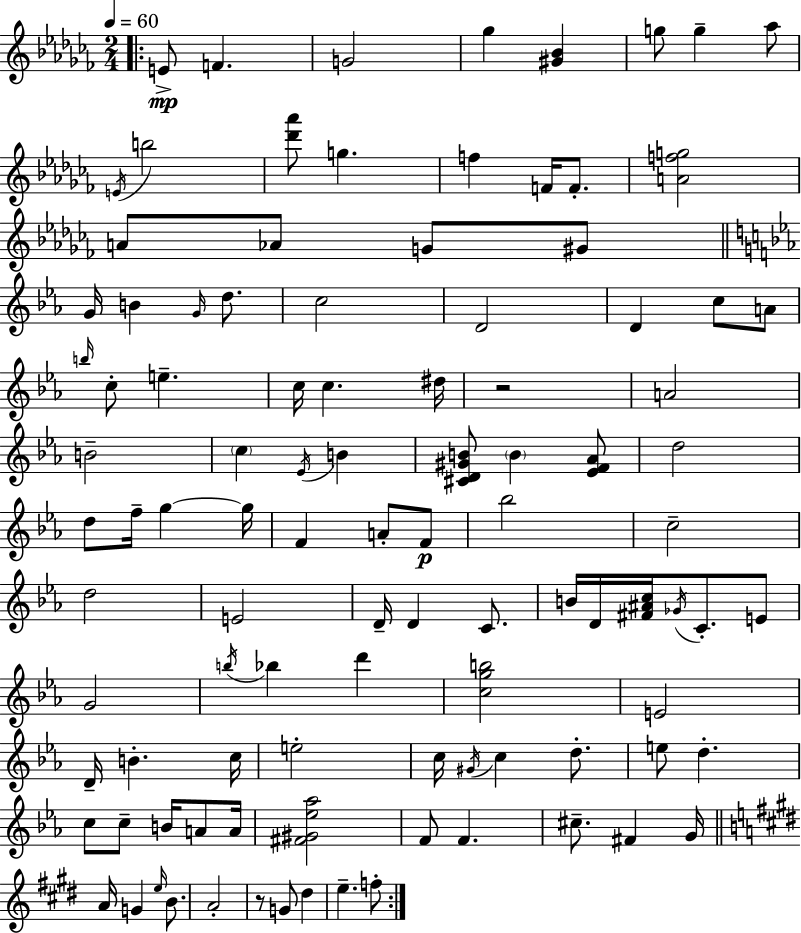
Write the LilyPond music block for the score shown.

{
  \clef treble
  \numericTimeSignature
  \time 2/4
  \key aes \minor
  \tempo 4 = 60
  \repeat volta 2 { \bar ".|:" e'8->\mp f'4. | g'2 | ges''4 <gis' bes'>4 | g''8 g''4-- aes''8 | \break \acciaccatura { e'16 } b''2 | <des''' aes'''>8 g''4. | f''4 f'16 f'8.-. | <a' f'' g''>2 | \break a'8 aes'8 g'8 gis'8 | \bar "||" \break \key ees \major g'16 b'4 \grace { g'16 } d''8. | c''2 | d'2 | d'4 c''8 a'8 | \break \grace { b''16 } c''8-. e''4.-- | c''16 c''4. dis''16 | r2 | a'2 | \break b'2-- | \parenthesize c''4 \acciaccatura { ees'16 } b'4 | <cis' d' gis' b'>8 \parenthesize b'4 <ees' f' aes'>8 | d''2 | \break d''8 f''16-- g''4~ g''16 | f'4 a'8-. f'8\p | bes''2 | c''2-- | \break d''2 | e'2 | d'16-- d'4 c'8. | b'16 d'16 <fis' ais' c''>16 \acciaccatura { ges'16 } c'8.-. e'8 | \break g'2 | \acciaccatura { b''16 } bes''4 d'''4 | <c'' g'' b''>2 | e'2 | \break d'16-- b'4.-. c''16 | e''2-. | c''16 \acciaccatura { gis'16 } c''4 d''8.-. | e''8 d''4.-. | \break c''8 c''8-- b'16 a'8 a'16 | <fis' gis' ees'' aes''>2 | f'8 f'4. | cis''8.-- fis'4 g'16 | \break \bar "||" \break \key e \major a'16 g'4 \grace { e''16 } b'8. | a'2-. | r8 g'8 dis''4 | e''4.-- f''8-. | \break }
}